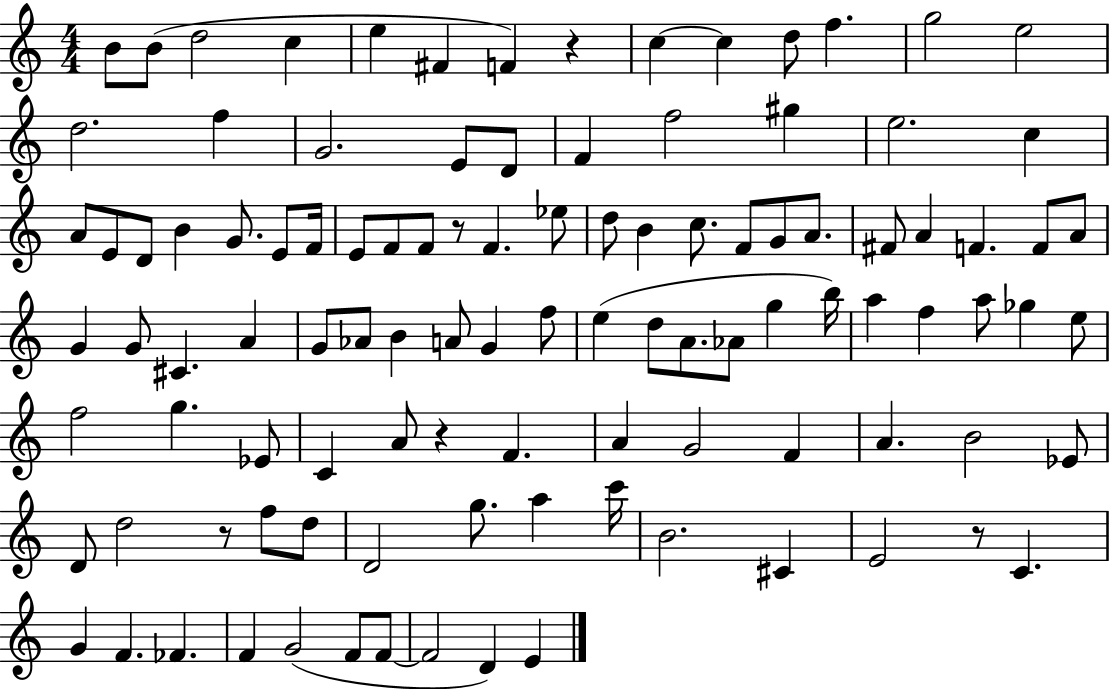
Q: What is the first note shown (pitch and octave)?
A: B4